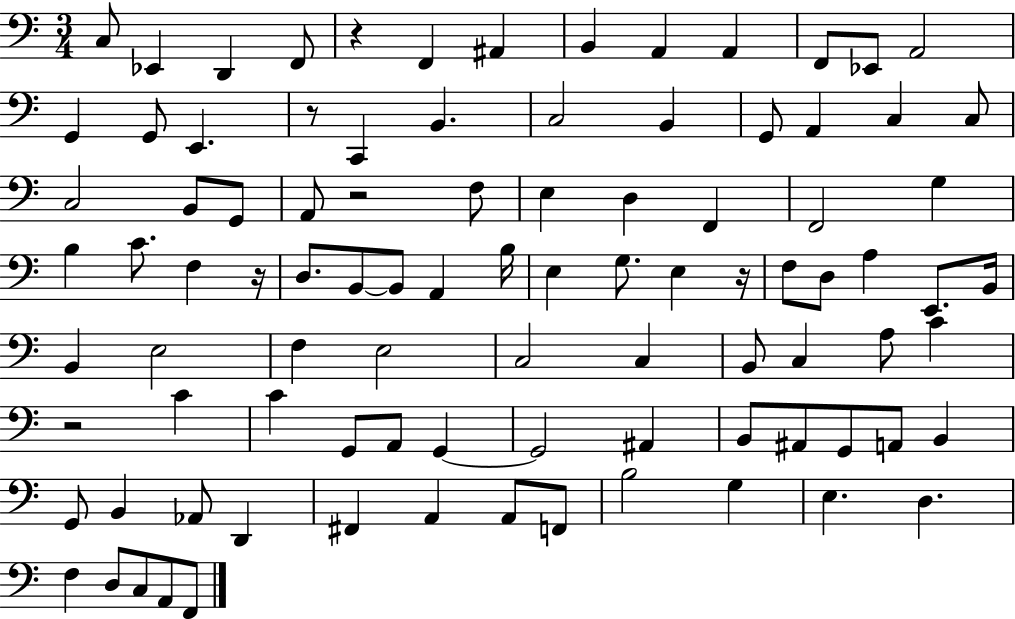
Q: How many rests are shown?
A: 6